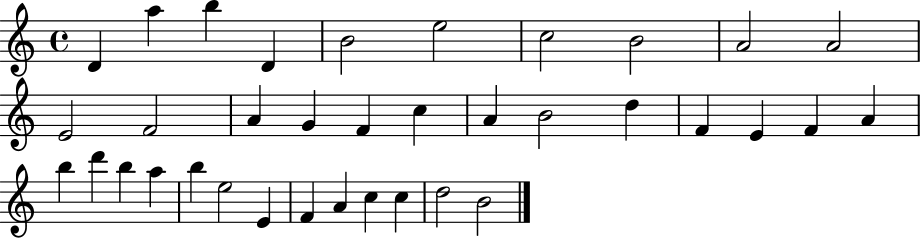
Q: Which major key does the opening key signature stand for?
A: C major